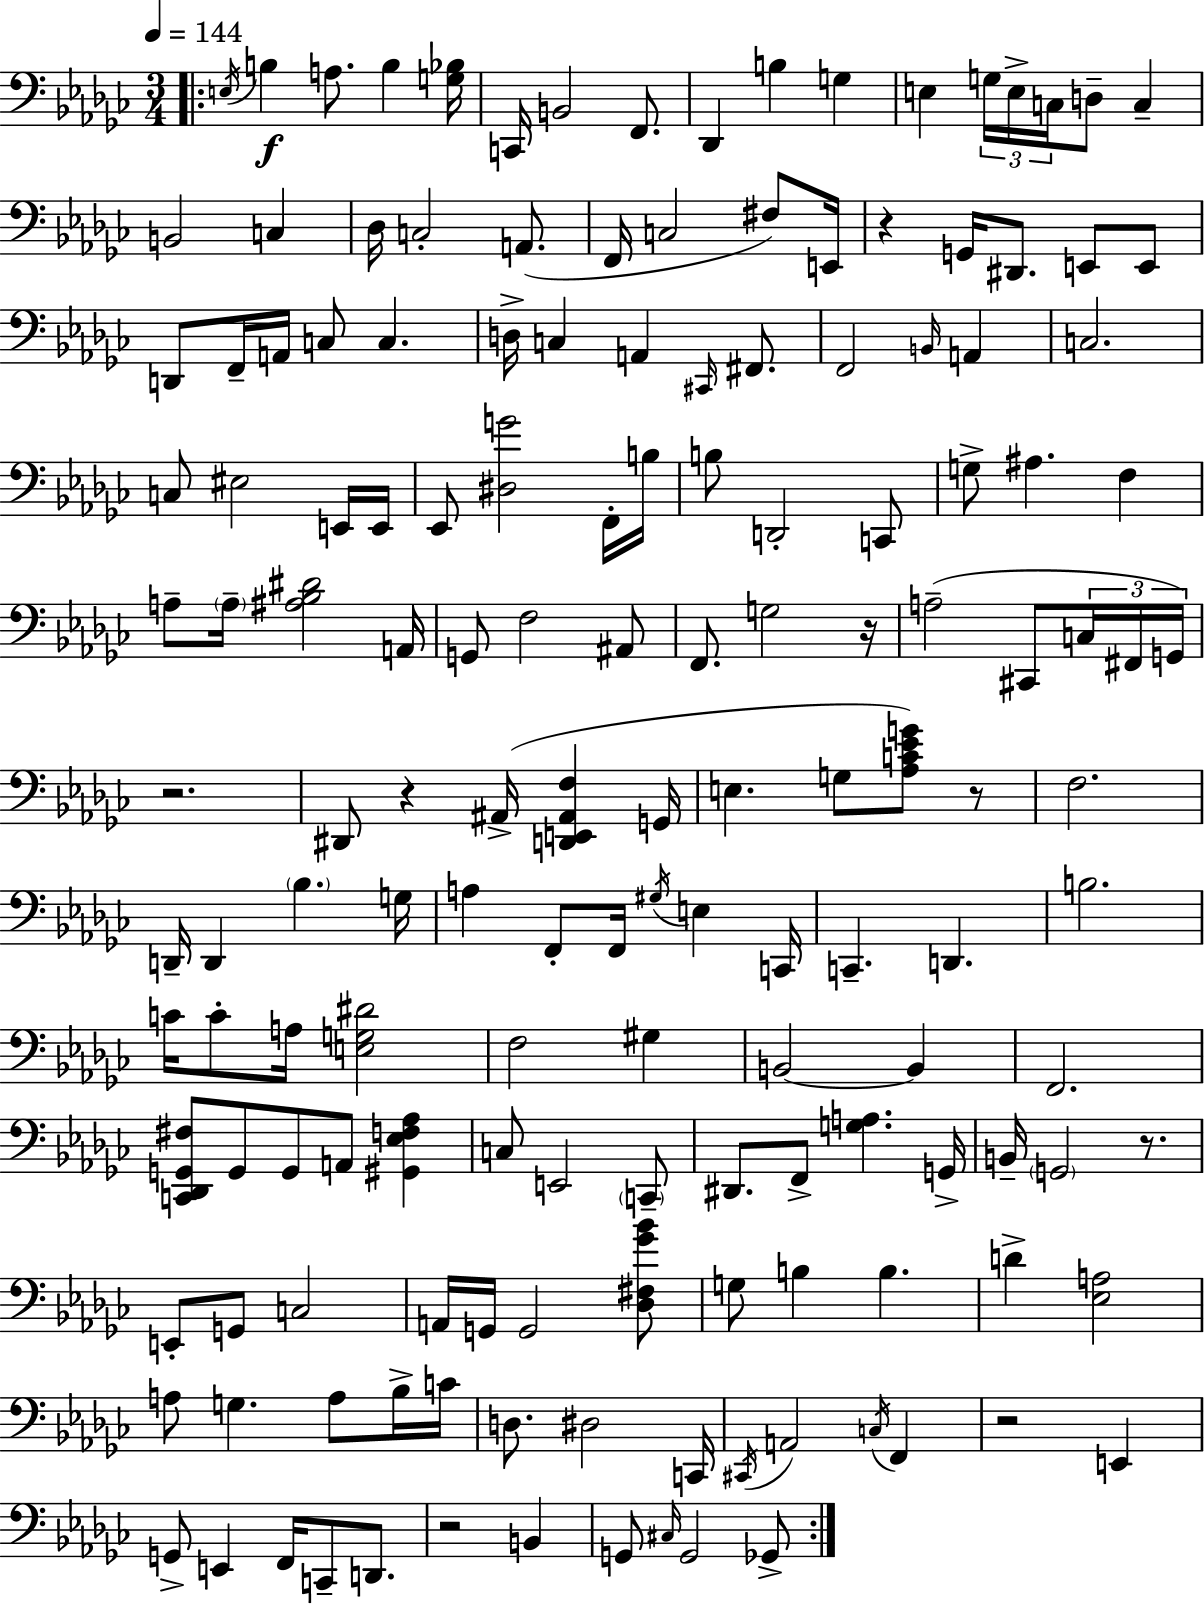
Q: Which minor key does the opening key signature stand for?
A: Eb minor